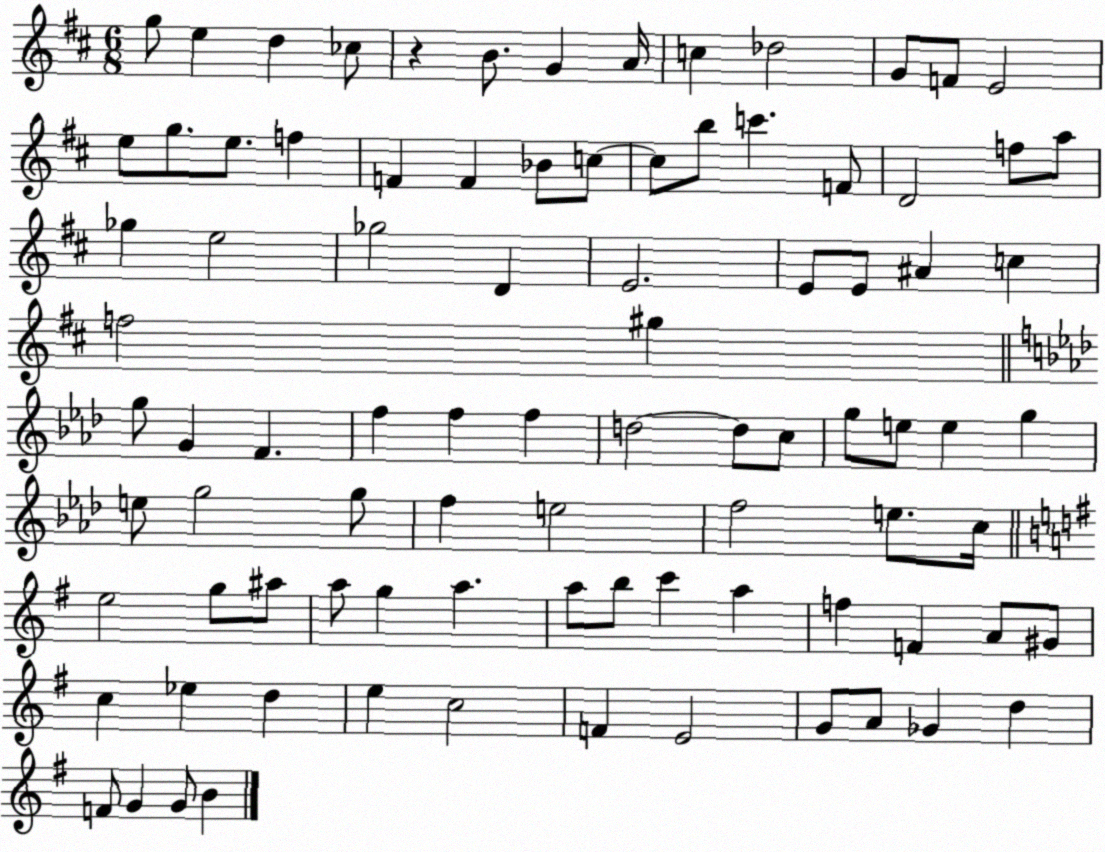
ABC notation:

X:1
T:
M:6/8
L:1/8
K:D
g e2 d2 _c | z2 B3/2 G2 A/2 | =c2 _d4 | G =F E4 |
e g3/2 e3/2 =f2 | =F2 =F2 _B =c- | =c b =c'3 =F | D4 =f a |
_g2 e4 | _g4 D2 | E6 | E E ^A2 =c2 |
=f4 ^g2 ||
K:Ab
g G2 F3 | f2 f2 f2 | =d4- =d c | g =e =e2 g2 |
=e g4 g | f2 =e4 | f4 =e3/2 c/2 ||
K:G
e4 g ^a | a g2 a3 | a b c'2 a2 | =f2 =F2 A ^G |
c2 _e2 d2 | e2 c4 | =F2 E4 | G A _G2 d2 |
=F G2 G B2 |]